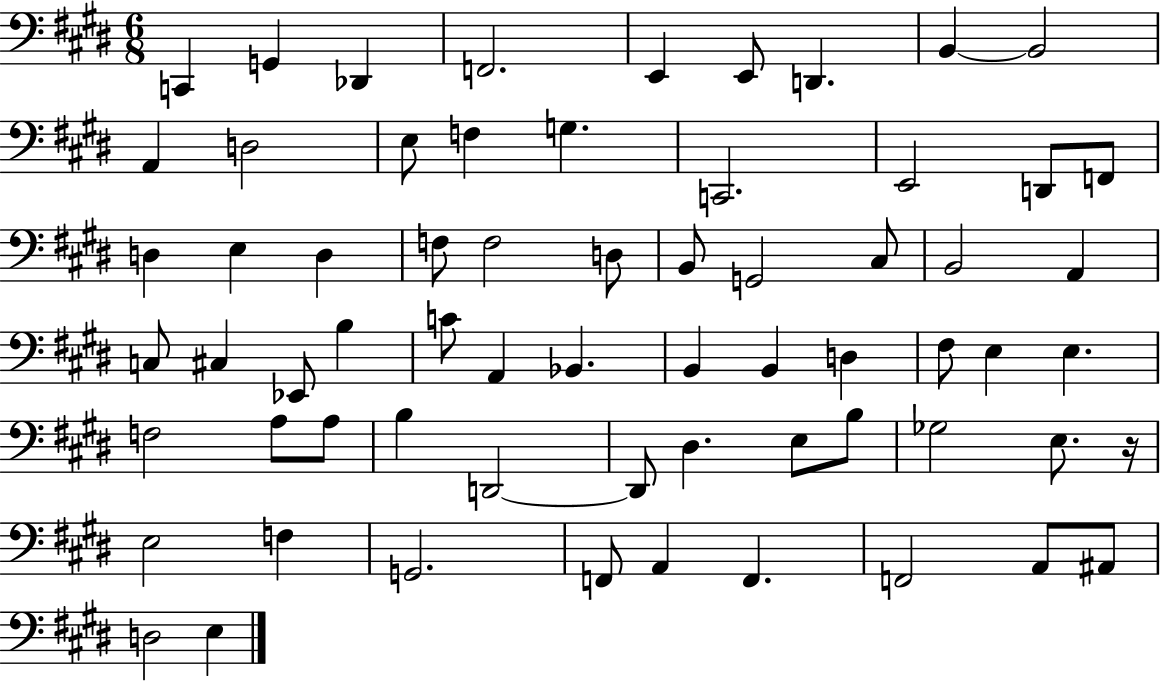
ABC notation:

X:1
T:
M:6/8
L:1/8
K:E clef=bass
=C,,2 =G,,2 _D,,2 | =F,,6 | E,,2 E,, =D,,3 | B,,2- B,,4 |
A,,2 =D,4 | E, =F,2 =G,3 | =C,,6 | E,,4 =D,, =F,, |
=D,2 E,2 =D,2 | =F, =F,4 =D, | B,, =G,,4 C, | B,,4 A,,2 |
=C, ^C,2 _E,, B,2 | =C A,,2 _B,,3 | B,,2 B,,2 =D,2 | F, E,2 E,3 |
=F,4 A, A, | B,2 =D,,4- | =D,, ^D,3 E, B, | _G,4 E,3/2 z/2 |
E,4 =F,2 | =G,,6 | =F,, A,,2 =F,,3 | =F,,4 A,, ^A,, |
=D,4 E,2 |]